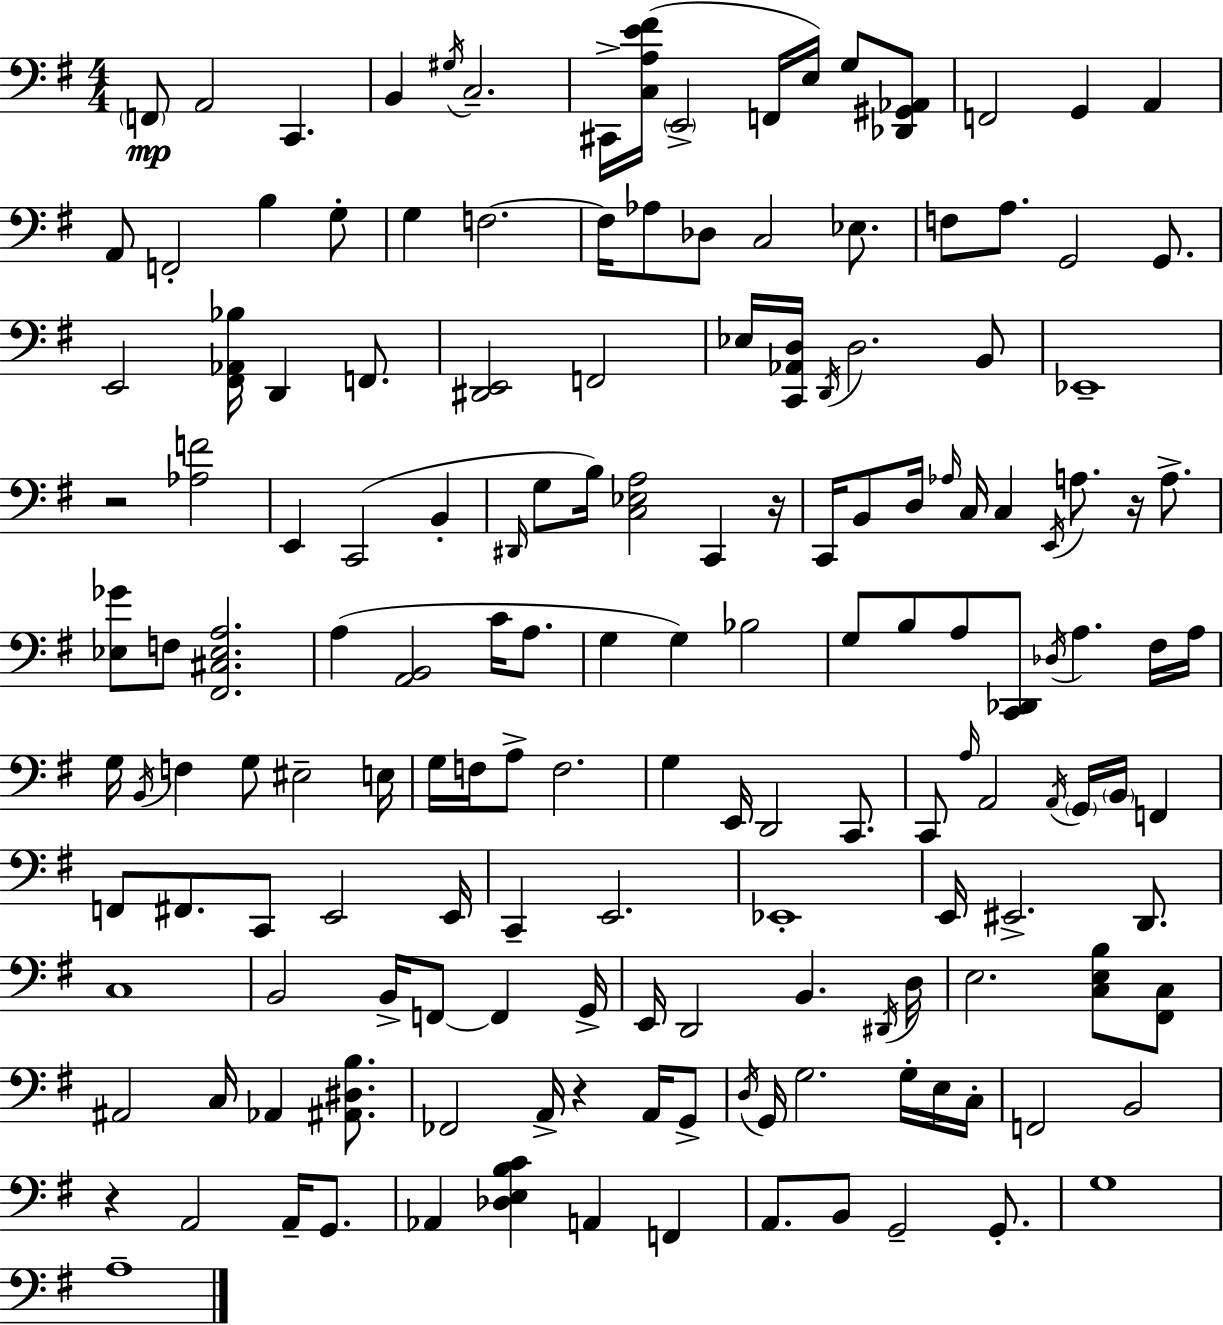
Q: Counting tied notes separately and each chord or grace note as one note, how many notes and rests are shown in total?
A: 159